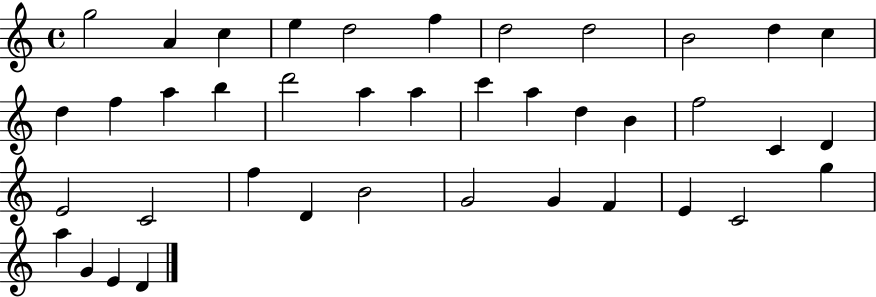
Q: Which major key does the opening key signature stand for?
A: C major